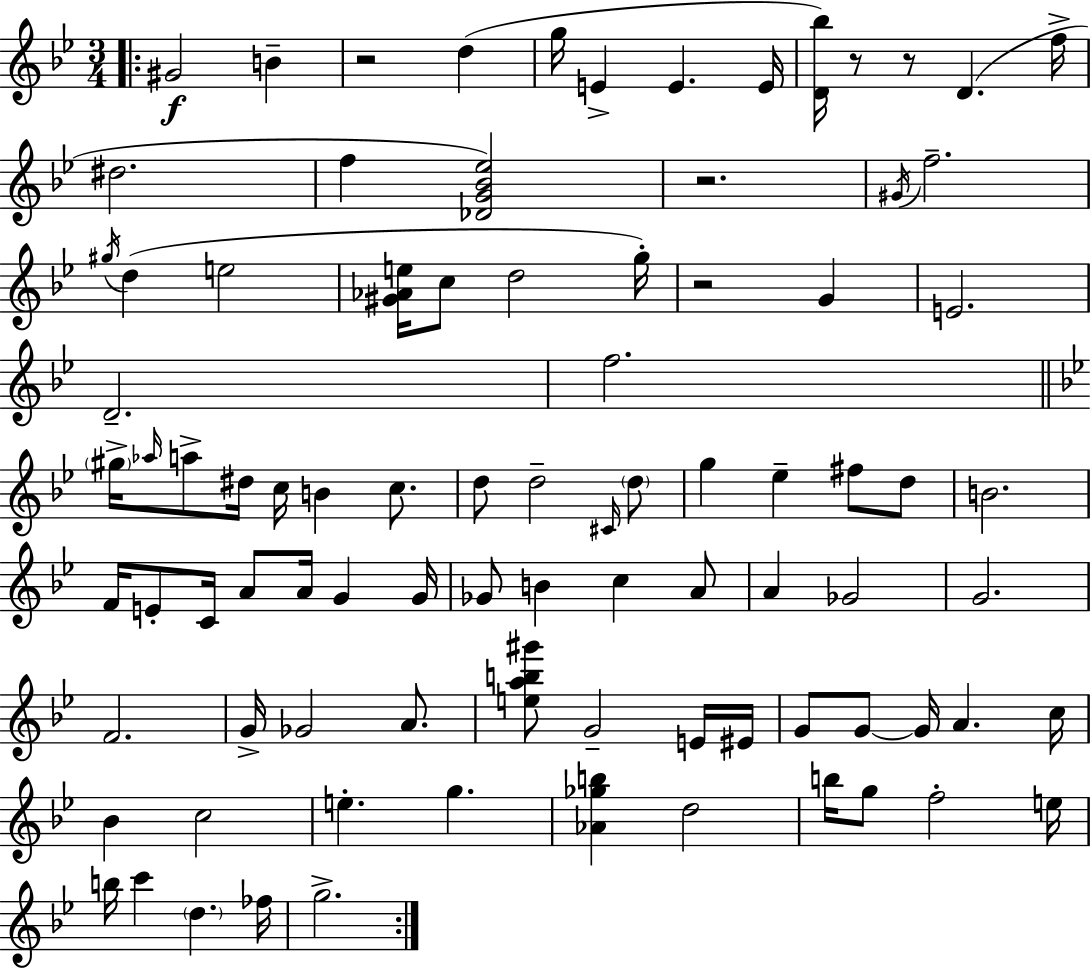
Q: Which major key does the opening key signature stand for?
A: Bb major